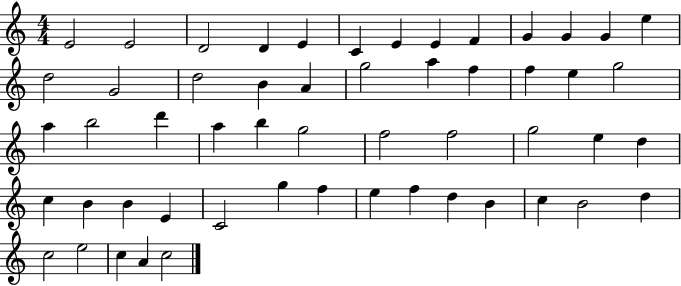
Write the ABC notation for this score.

X:1
T:
M:4/4
L:1/8
K:C
E4 E4 | D4 D2 E2 | C2 E2 E2 F2 | G2 G2 G2 e2 |
d4 G4 | d4 B2 A2 | g4 a2 f2 | f2 e2 g4 |
a2 b4 d'2 | a2 b2 g4 | f4 f4 | g4 e2 d2 |
c2 B2 B2 E2 | C4 g2 f2 | e2 f2 d2 B2 | c2 B4 d2 |
c4 e4 | c2 A2 c4 |]